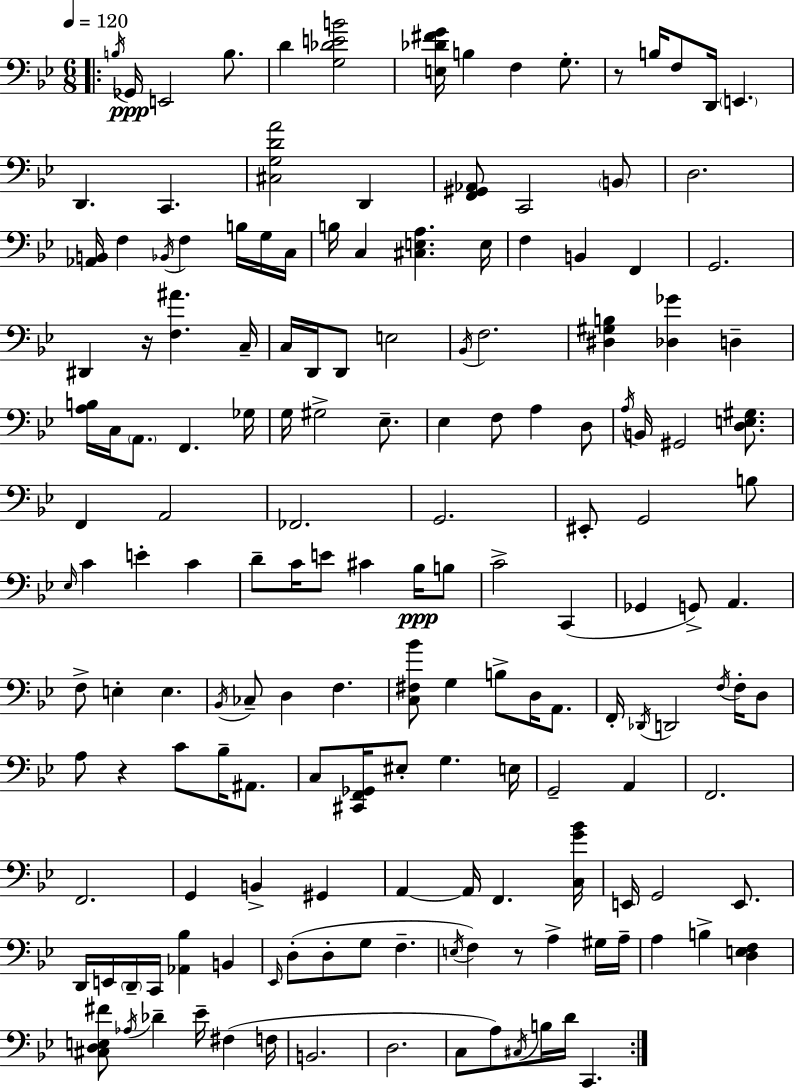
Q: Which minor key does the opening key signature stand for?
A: G minor